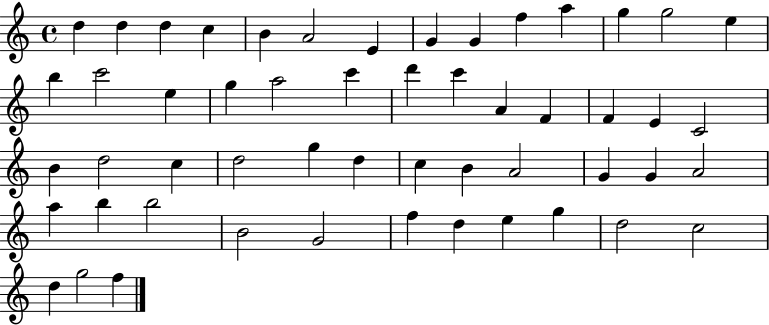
D5/q D5/q D5/q C5/q B4/q A4/h E4/q G4/q G4/q F5/q A5/q G5/q G5/h E5/q B5/q C6/h E5/q G5/q A5/h C6/q D6/q C6/q A4/q F4/q F4/q E4/q C4/h B4/q D5/h C5/q D5/h G5/q D5/q C5/q B4/q A4/h G4/q G4/q A4/h A5/q B5/q B5/h B4/h G4/h F5/q D5/q E5/q G5/q D5/h C5/h D5/q G5/h F5/q